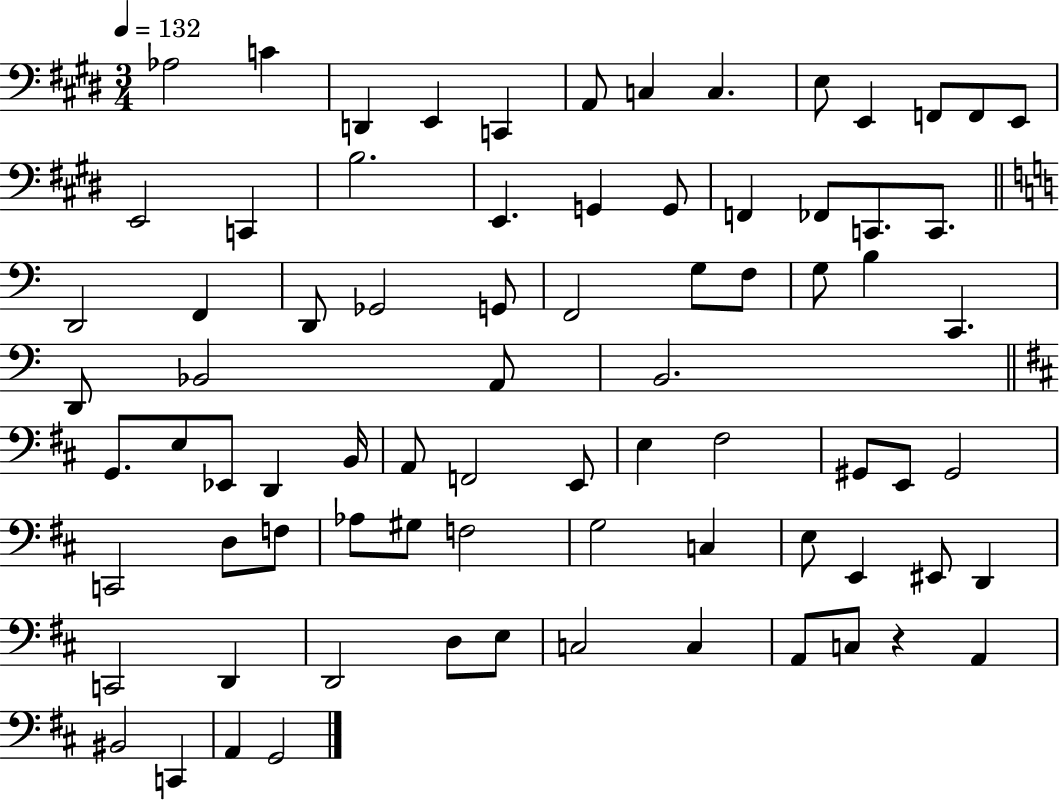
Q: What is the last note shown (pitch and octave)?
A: G2